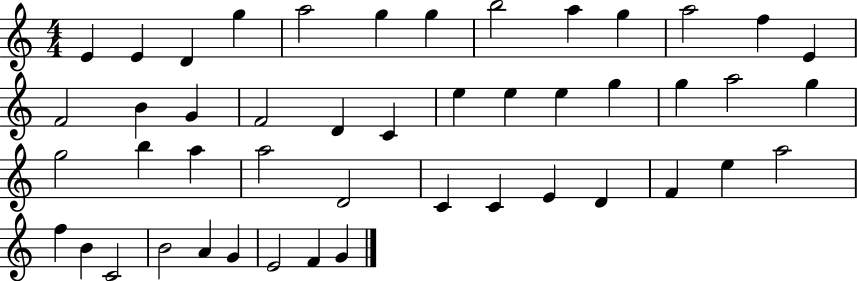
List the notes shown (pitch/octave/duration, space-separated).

E4/q E4/q D4/q G5/q A5/h G5/q G5/q B5/h A5/q G5/q A5/h F5/q E4/q F4/h B4/q G4/q F4/h D4/q C4/q E5/q E5/q E5/q G5/q G5/q A5/h G5/q G5/h B5/q A5/q A5/h D4/h C4/q C4/q E4/q D4/q F4/q E5/q A5/h F5/q B4/q C4/h B4/h A4/q G4/q E4/h F4/q G4/q